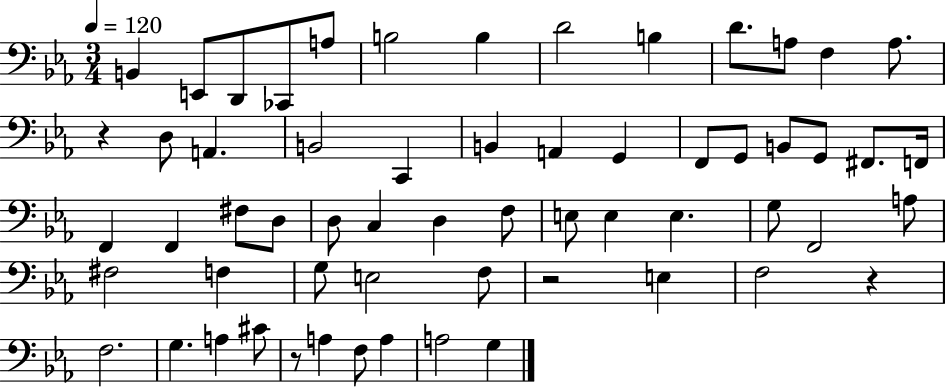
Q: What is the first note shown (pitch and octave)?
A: B2